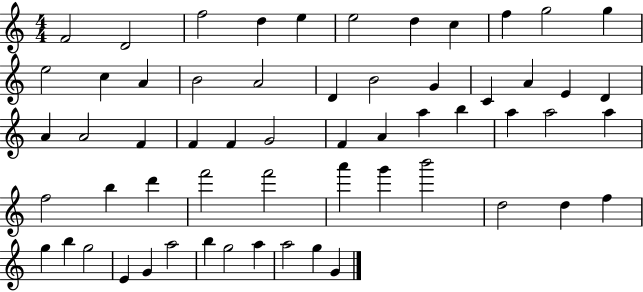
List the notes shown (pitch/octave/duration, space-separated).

F4/h D4/h F5/h D5/q E5/q E5/h D5/q C5/q F5/q G5/h G5/q E5/h C5/q A4/q B4/h A4/h D4/q B4/h G4/q C4/q A4/q E4/q D4/q A4/q A4/h F4/q F4/q F4/q G4/h F4/q A4/q A5/q B5/q A5/q A5/h A5/q F5/h B5/q D6/q F6/h F6/h A6/q G6/q B6/h D5/h D5/q F5/q G5/q B5/q G5/h E4/q G4/q A5/h B5/q G5/h A5/q A5/h G5/q G4/q